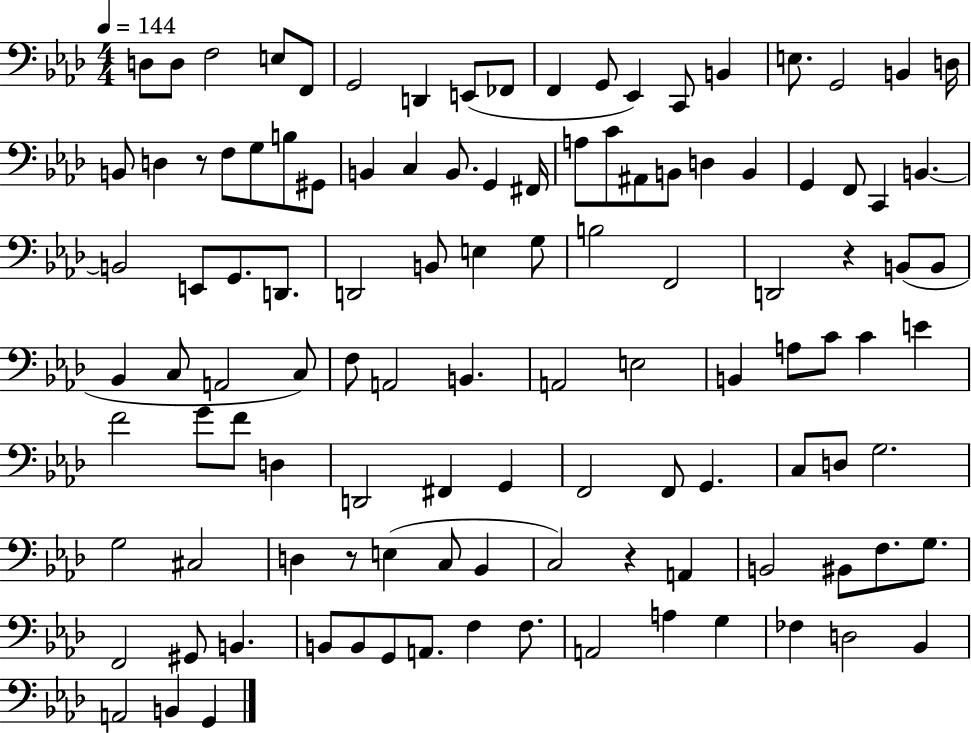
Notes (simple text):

D3/e D3/e F3/h E3/e F2/e G2/h D2/q E2/e Fb2/e F2/q G2/e Eb2/q C2/e B2/q E3/e. G2/h B2/q D3/s B2/e D3/q R/e F3/e G3/e B3/e G#2/e B2/q C3/q B2/e. G2/q F#2/s A3/e C4/e A#2/e B2/e D3/q B2/q G2/q F2/e C2/q B2/q. B2/h E2/e G2/e. D2/e. D2/h B2/e E3/q G3/e B3/h F2/h D2/h R/q B2/e B2/e Bb2/q C3/e A2/h C3/e F3/e A2/h B2/q. A2/h E3/h B2/q A3/e C4/e C4/q E4/q F4/h G4/e F4/e D3/q D2/h F#2/q G2/q F2/h F2/e G2/q. C3/e D3/e G3/h. G3/h C#3/h D3/q R/e E3/q C3/e Bb2/q C3/h R/q A2/q B2/h B#2/e F3/e. G3/e. F2/h G#2/e B2/q. B2/e B2/e G2/e A2/e. F3/q F3/e. A2/h A3/q G3/q Fb3/q D3/h Bb2/q A2/h B2/q G2/q